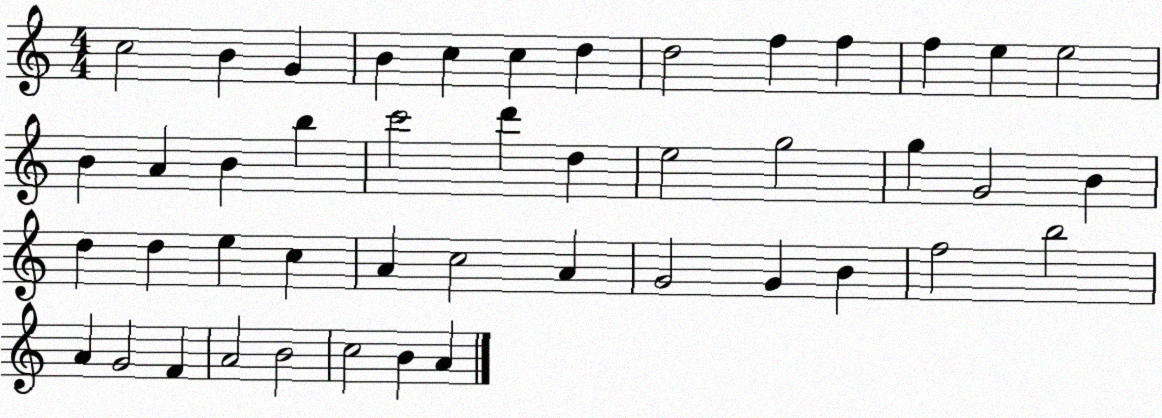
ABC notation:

X:1
T:
M:4/4
L:1/8
K:C
c4 B2 G2 | B2 c2 c2 d2 | d4 f2 f2 | f2 e2 e4 |
B2 A2 B2 b2 | c'4 d'2 d2 | e4 g4 | g2 G4 B2 |
d2 d2 e2 c2 | A2 c4 A2 | G4 G2 B2 | f4 b4 |
A2 G4 F2 | A4 B4 | c4 B2 A2 |]